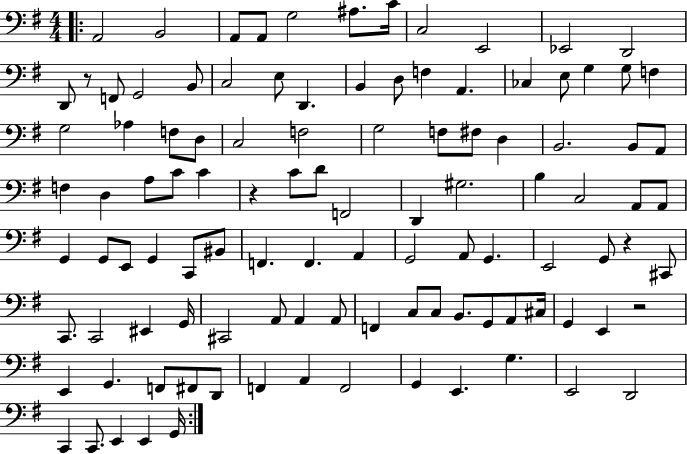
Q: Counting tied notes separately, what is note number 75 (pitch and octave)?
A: A2